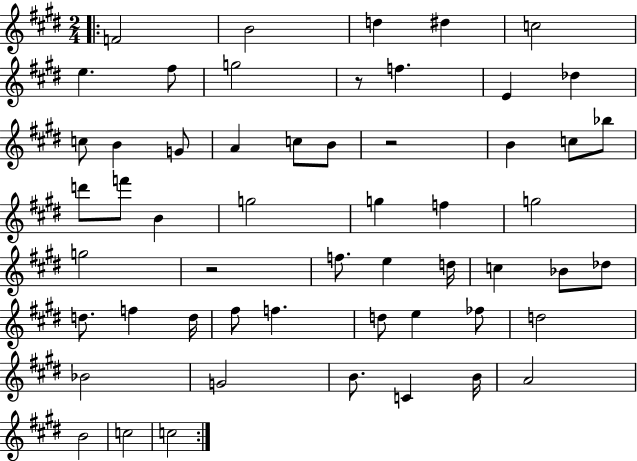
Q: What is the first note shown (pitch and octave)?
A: F4